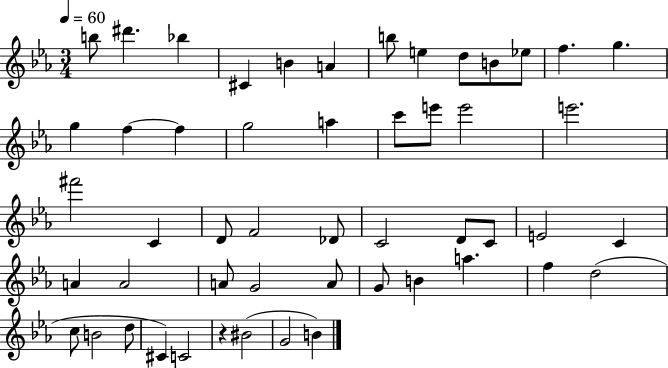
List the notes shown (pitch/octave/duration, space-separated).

B5/e D#6/q. Bb5/q C#4/q B4/q A4/q B5/e E5/q D5/e B4/e Eb5/e F5/q. G5/q. G5/q F5/q F5/q G5/h A5/q C6/e E6/e E6/h E6/h. F#6/h C4/q D4/e F4/h Db4/e C4/h D4/e C4/e E4/h C4/q A4/q A4/h A4/e G4/h A4/e G4/e B4/q A5/q. F5/q D5/h C5/e B4/h D5/e C#4/q C4/h R/q B#4/h G4/h B4/q